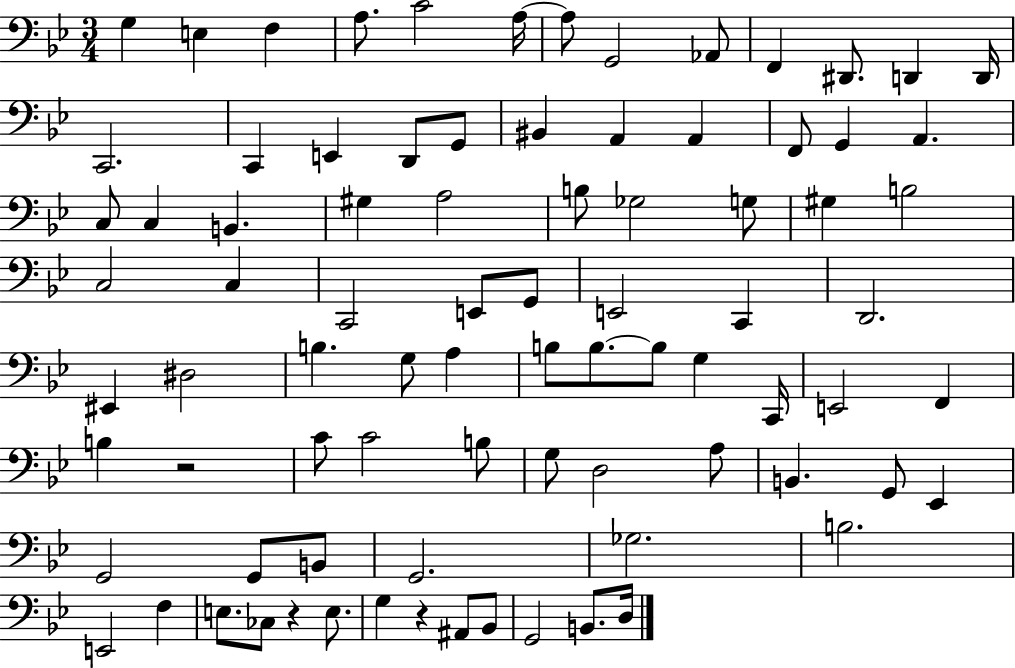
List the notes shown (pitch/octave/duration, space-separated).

G3/q E3/q F3/q A3/e. C4/h A3/s A3/e G2/h Ab2/e F2/q D#2/e. D2/q D2/s C2/h. C2/q E2/q D2/e G2/e B#2/q A2/q A2/q F2/e G2/q A2/q. C3/e C3/q B2/q. G#3/q A3/h B3/e Gb3/h G3/e G#3/q B3/h C3/h C3/q C2/h E2/e G2/e E2/h C2/q D2/h. E#2/q D#3/h B3/q. G3/e A3/q B3/e B3/e. B3/e G3/q C2/s E2/h F2/q B3/q R/h C4/e C4/h B3/e G3/e D3/h A3/e B2/q. G2/e Eb2/q G2/h G2/e B2/e G2/h. Gb3/h. B3/h. E2/h F3/q E3/e. Cb3/e R/q E3/e. G3/q R/q A#2/e Bb2/e G2/h B2/e. D3/s